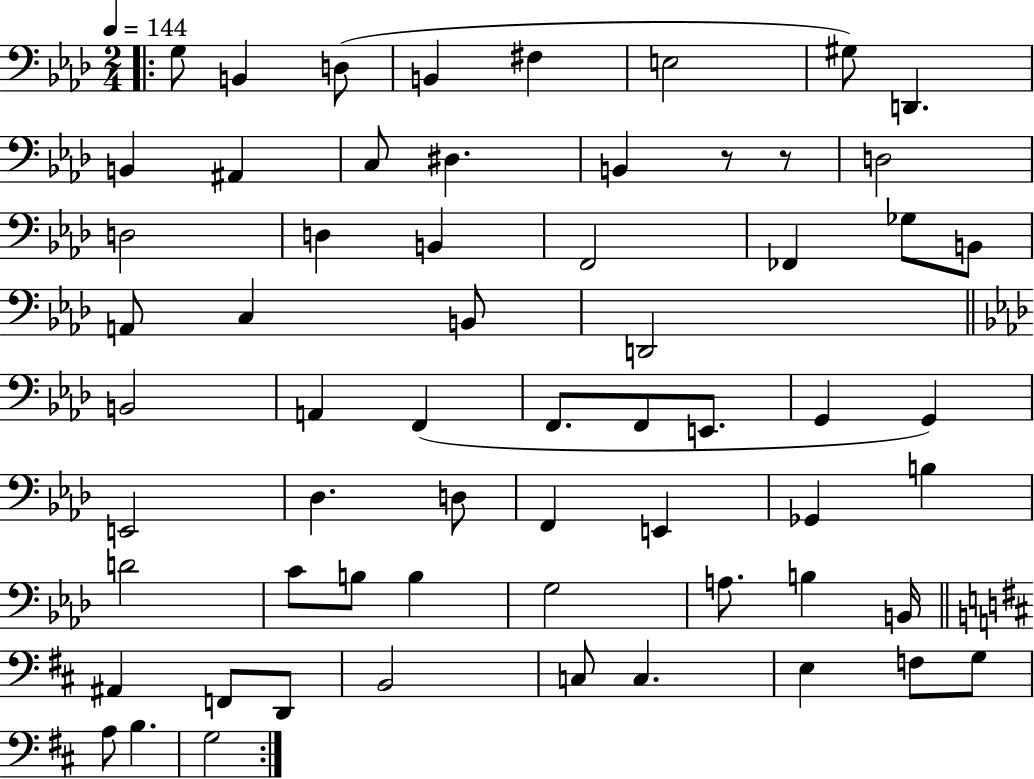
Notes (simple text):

G3/e B2/q D3/e B2/q F#3/q E3/h G#3/e D2/q. B2/q A#2/q C3/e D#3/q. B2/q R/e R/e D3/h D3/h D3/q B2/q F2/h Fb2/q Gb3/e B2/e A2/e C3/q B2/e D2/h B2/h A2/q F2/q F2/e. F2/e E2/e. G2/q G2/q E2/h Db3/q. D3/e F2/q E2/q Gb2/q B3/q D4/h C4/e B3/e B3/q G3/h A3/e. B3/q B2/s A#2/q F2/e D2/e B2/h C3/e C3/q. E3/q F3/e G3/e A3/e B3/q. G3/h